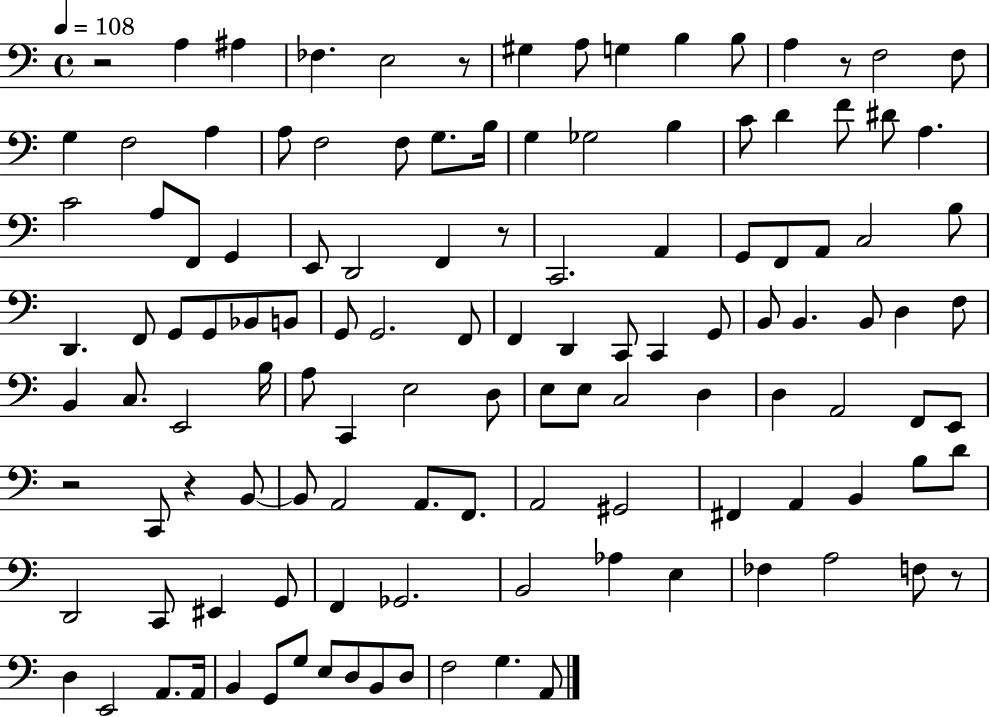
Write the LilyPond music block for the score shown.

{
  \clef bass
  \time 4/4
  \defaultTimeSignature
  \key c \major
  \tempo 4 = 108
  r2 a4 ais4 | fes4. e2 r8 | gis4 a8 g4 b4 b8 | a4 r8 f2 f8 | \break g4 f2 a4 | a8 f2 f8 g8. b16 | g4 ges2 b4 | c'8 d'4 f'8 dis'8 a4. | \break c'2 a8 f,8 g,4 | e,8 d,2 f,4 r8 | c,2. a,4 | g,8 f,8 a,8 c2 b8 | \break d,4. f,8 g,8 g,8 bes,8 b,8 | g,8 g,2. f,8 | f,4 d,4 c,8 c,4 g,8 | b,8 b,4. b,8 d4 f8 | \break b,4 c8. e,2 b16 | a8 c,4 e2 d8 | e8 e8 c2 d4 | d4 a,2 f,8 e,8 | \break r2 c,8 r4 b,8~ | b,8 a,2 a,8. f,8. | a,2 gis,2 | fis,4 a,4 b,4 b8 d'8 | \break d,2 c,8 eis,4 g,8 | f,4 ges,2. | b,2 aes4 e4 | fes4 a2 f8 r8 | \break d4 e,2 a,8. a,16 | b,4 g,8 g8 e8 d8 b,8 d8 | f2 g4. a,8 | \bar "|."
}